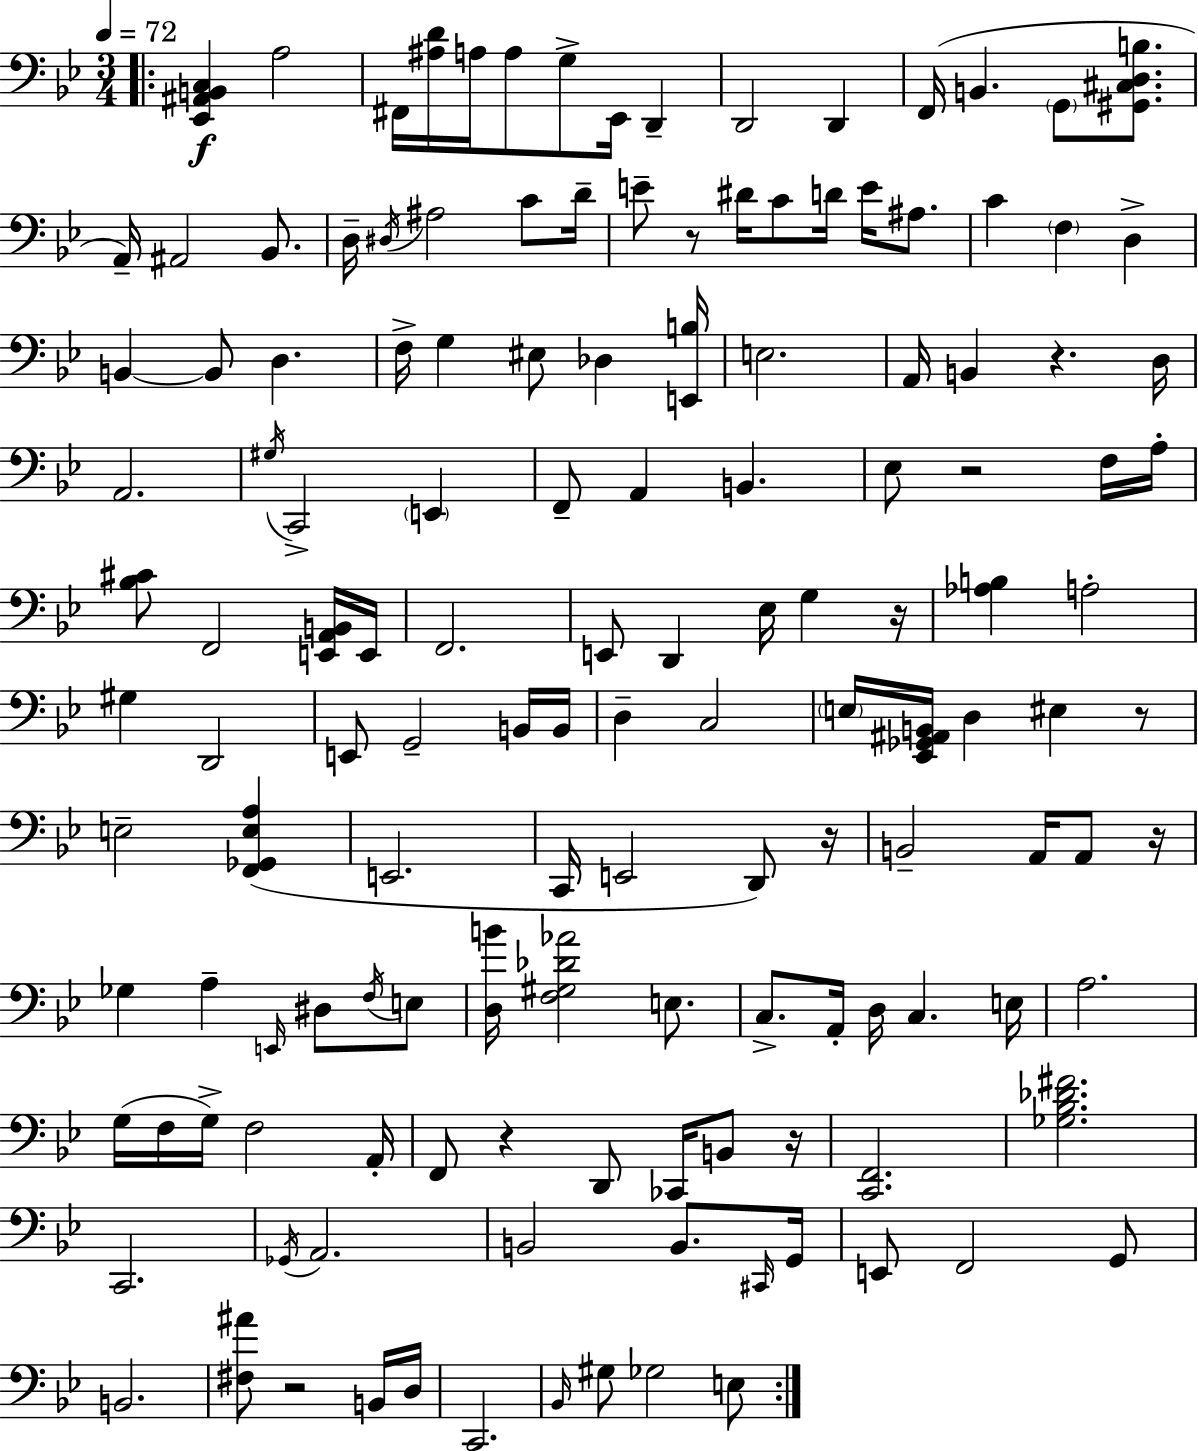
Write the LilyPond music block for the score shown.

{
  \clef bass
  \numericTimeSignature
  \time 3/4
  \key bes \major
  \tempo 4 = 72
  \repeat volta 2 { \bar ".|:" <ees, ais, b, c>4\f a2 | fis,16 <ais d'>16 a16 a8 g8-> ees,16 d,4-- | d,2 d,4 | f,16( b,4. \parenthesize g,8 <gis, cis d b>8. | \break a,16--) ais,2 bes,8. | d16-- \acciaccatura { dis16 } ais2 c'8 d'16-- | e'8-- r8 dis'16 c'8 d'16 e'16 ais8. | c'4 \parenthesize f4 d4-> | \break b,4~ b,8 d4. | f16-> g4 eis8 des4 <e, b>16 | e2. | a,16 b,4 r4. d16 | \break a,2. | \acciaccatura { gis16 } c,2-> \parenthesize e,4 | f,8-- a,4 b,4. | ees8 r2 f16 a16-. | \break <bes cis'>8 f,2 <e, a, b,>16 e,16 | f,2. | e,8 d,4 ees16 g4 r16 | <aes b>4 a2-. | \break gis4 d,2 | e,8 g,2-- b,16 b,16 | d4-- c2 | \parenthesize e16 <ees, ges, ais, b,>16 d4 eis4 r8 | \break e2-- <f, ges, e a>4( | e,2. | c,16 e,2 d,8) r16 | b,2-- a,16 a,8 r16 | \break ges4 a4-- \grace { e,16 } dis8 \acciaccatura { f16 } e8 | <d b'>16 <f gis des' aes'>2 e8. | c8.-> a,16-. d16 c4. e16 | a2. | \break g16( f16 g16->) f2 a,16-. | f,8 r4 d,8 ces,16 b,8 r16 | <c, f,>2. | <ges bes des' fis'>2. | \break c,2. | \acciaccatura { ges,16 } a,2. | b,2 b,8. \grace { cis,16 } g,16 | e,8 f,2 g,8 | \break b,2. | <fis ais'>8 r2 b,16 d16 | c,2. | \grace { bes,16 } gis8 ges2 e8 | \break }
}